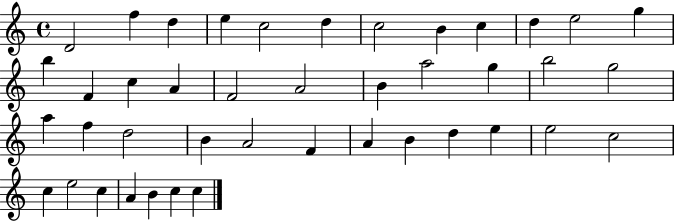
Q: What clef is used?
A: treble